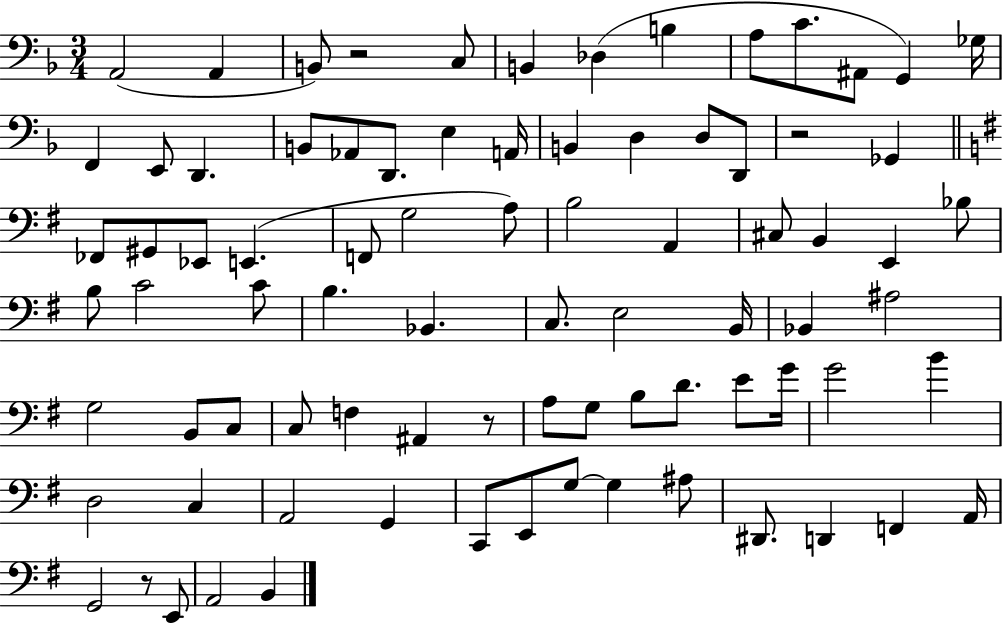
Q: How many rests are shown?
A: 4